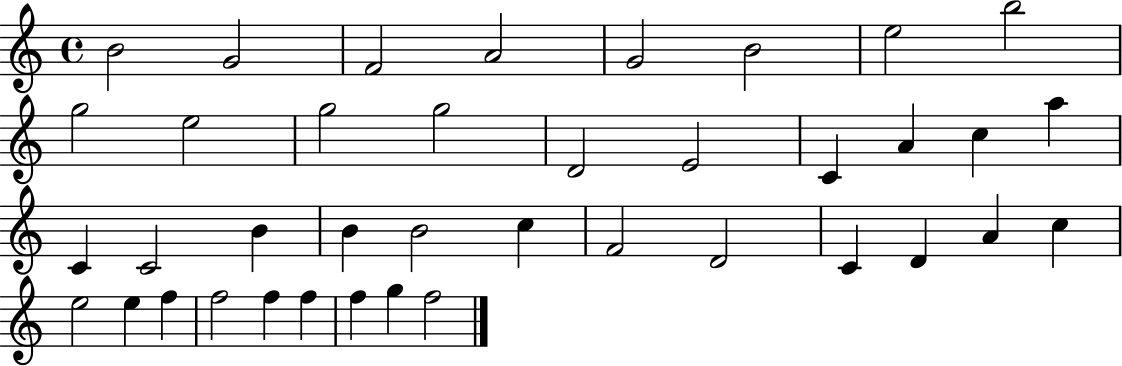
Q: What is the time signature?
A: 4/4